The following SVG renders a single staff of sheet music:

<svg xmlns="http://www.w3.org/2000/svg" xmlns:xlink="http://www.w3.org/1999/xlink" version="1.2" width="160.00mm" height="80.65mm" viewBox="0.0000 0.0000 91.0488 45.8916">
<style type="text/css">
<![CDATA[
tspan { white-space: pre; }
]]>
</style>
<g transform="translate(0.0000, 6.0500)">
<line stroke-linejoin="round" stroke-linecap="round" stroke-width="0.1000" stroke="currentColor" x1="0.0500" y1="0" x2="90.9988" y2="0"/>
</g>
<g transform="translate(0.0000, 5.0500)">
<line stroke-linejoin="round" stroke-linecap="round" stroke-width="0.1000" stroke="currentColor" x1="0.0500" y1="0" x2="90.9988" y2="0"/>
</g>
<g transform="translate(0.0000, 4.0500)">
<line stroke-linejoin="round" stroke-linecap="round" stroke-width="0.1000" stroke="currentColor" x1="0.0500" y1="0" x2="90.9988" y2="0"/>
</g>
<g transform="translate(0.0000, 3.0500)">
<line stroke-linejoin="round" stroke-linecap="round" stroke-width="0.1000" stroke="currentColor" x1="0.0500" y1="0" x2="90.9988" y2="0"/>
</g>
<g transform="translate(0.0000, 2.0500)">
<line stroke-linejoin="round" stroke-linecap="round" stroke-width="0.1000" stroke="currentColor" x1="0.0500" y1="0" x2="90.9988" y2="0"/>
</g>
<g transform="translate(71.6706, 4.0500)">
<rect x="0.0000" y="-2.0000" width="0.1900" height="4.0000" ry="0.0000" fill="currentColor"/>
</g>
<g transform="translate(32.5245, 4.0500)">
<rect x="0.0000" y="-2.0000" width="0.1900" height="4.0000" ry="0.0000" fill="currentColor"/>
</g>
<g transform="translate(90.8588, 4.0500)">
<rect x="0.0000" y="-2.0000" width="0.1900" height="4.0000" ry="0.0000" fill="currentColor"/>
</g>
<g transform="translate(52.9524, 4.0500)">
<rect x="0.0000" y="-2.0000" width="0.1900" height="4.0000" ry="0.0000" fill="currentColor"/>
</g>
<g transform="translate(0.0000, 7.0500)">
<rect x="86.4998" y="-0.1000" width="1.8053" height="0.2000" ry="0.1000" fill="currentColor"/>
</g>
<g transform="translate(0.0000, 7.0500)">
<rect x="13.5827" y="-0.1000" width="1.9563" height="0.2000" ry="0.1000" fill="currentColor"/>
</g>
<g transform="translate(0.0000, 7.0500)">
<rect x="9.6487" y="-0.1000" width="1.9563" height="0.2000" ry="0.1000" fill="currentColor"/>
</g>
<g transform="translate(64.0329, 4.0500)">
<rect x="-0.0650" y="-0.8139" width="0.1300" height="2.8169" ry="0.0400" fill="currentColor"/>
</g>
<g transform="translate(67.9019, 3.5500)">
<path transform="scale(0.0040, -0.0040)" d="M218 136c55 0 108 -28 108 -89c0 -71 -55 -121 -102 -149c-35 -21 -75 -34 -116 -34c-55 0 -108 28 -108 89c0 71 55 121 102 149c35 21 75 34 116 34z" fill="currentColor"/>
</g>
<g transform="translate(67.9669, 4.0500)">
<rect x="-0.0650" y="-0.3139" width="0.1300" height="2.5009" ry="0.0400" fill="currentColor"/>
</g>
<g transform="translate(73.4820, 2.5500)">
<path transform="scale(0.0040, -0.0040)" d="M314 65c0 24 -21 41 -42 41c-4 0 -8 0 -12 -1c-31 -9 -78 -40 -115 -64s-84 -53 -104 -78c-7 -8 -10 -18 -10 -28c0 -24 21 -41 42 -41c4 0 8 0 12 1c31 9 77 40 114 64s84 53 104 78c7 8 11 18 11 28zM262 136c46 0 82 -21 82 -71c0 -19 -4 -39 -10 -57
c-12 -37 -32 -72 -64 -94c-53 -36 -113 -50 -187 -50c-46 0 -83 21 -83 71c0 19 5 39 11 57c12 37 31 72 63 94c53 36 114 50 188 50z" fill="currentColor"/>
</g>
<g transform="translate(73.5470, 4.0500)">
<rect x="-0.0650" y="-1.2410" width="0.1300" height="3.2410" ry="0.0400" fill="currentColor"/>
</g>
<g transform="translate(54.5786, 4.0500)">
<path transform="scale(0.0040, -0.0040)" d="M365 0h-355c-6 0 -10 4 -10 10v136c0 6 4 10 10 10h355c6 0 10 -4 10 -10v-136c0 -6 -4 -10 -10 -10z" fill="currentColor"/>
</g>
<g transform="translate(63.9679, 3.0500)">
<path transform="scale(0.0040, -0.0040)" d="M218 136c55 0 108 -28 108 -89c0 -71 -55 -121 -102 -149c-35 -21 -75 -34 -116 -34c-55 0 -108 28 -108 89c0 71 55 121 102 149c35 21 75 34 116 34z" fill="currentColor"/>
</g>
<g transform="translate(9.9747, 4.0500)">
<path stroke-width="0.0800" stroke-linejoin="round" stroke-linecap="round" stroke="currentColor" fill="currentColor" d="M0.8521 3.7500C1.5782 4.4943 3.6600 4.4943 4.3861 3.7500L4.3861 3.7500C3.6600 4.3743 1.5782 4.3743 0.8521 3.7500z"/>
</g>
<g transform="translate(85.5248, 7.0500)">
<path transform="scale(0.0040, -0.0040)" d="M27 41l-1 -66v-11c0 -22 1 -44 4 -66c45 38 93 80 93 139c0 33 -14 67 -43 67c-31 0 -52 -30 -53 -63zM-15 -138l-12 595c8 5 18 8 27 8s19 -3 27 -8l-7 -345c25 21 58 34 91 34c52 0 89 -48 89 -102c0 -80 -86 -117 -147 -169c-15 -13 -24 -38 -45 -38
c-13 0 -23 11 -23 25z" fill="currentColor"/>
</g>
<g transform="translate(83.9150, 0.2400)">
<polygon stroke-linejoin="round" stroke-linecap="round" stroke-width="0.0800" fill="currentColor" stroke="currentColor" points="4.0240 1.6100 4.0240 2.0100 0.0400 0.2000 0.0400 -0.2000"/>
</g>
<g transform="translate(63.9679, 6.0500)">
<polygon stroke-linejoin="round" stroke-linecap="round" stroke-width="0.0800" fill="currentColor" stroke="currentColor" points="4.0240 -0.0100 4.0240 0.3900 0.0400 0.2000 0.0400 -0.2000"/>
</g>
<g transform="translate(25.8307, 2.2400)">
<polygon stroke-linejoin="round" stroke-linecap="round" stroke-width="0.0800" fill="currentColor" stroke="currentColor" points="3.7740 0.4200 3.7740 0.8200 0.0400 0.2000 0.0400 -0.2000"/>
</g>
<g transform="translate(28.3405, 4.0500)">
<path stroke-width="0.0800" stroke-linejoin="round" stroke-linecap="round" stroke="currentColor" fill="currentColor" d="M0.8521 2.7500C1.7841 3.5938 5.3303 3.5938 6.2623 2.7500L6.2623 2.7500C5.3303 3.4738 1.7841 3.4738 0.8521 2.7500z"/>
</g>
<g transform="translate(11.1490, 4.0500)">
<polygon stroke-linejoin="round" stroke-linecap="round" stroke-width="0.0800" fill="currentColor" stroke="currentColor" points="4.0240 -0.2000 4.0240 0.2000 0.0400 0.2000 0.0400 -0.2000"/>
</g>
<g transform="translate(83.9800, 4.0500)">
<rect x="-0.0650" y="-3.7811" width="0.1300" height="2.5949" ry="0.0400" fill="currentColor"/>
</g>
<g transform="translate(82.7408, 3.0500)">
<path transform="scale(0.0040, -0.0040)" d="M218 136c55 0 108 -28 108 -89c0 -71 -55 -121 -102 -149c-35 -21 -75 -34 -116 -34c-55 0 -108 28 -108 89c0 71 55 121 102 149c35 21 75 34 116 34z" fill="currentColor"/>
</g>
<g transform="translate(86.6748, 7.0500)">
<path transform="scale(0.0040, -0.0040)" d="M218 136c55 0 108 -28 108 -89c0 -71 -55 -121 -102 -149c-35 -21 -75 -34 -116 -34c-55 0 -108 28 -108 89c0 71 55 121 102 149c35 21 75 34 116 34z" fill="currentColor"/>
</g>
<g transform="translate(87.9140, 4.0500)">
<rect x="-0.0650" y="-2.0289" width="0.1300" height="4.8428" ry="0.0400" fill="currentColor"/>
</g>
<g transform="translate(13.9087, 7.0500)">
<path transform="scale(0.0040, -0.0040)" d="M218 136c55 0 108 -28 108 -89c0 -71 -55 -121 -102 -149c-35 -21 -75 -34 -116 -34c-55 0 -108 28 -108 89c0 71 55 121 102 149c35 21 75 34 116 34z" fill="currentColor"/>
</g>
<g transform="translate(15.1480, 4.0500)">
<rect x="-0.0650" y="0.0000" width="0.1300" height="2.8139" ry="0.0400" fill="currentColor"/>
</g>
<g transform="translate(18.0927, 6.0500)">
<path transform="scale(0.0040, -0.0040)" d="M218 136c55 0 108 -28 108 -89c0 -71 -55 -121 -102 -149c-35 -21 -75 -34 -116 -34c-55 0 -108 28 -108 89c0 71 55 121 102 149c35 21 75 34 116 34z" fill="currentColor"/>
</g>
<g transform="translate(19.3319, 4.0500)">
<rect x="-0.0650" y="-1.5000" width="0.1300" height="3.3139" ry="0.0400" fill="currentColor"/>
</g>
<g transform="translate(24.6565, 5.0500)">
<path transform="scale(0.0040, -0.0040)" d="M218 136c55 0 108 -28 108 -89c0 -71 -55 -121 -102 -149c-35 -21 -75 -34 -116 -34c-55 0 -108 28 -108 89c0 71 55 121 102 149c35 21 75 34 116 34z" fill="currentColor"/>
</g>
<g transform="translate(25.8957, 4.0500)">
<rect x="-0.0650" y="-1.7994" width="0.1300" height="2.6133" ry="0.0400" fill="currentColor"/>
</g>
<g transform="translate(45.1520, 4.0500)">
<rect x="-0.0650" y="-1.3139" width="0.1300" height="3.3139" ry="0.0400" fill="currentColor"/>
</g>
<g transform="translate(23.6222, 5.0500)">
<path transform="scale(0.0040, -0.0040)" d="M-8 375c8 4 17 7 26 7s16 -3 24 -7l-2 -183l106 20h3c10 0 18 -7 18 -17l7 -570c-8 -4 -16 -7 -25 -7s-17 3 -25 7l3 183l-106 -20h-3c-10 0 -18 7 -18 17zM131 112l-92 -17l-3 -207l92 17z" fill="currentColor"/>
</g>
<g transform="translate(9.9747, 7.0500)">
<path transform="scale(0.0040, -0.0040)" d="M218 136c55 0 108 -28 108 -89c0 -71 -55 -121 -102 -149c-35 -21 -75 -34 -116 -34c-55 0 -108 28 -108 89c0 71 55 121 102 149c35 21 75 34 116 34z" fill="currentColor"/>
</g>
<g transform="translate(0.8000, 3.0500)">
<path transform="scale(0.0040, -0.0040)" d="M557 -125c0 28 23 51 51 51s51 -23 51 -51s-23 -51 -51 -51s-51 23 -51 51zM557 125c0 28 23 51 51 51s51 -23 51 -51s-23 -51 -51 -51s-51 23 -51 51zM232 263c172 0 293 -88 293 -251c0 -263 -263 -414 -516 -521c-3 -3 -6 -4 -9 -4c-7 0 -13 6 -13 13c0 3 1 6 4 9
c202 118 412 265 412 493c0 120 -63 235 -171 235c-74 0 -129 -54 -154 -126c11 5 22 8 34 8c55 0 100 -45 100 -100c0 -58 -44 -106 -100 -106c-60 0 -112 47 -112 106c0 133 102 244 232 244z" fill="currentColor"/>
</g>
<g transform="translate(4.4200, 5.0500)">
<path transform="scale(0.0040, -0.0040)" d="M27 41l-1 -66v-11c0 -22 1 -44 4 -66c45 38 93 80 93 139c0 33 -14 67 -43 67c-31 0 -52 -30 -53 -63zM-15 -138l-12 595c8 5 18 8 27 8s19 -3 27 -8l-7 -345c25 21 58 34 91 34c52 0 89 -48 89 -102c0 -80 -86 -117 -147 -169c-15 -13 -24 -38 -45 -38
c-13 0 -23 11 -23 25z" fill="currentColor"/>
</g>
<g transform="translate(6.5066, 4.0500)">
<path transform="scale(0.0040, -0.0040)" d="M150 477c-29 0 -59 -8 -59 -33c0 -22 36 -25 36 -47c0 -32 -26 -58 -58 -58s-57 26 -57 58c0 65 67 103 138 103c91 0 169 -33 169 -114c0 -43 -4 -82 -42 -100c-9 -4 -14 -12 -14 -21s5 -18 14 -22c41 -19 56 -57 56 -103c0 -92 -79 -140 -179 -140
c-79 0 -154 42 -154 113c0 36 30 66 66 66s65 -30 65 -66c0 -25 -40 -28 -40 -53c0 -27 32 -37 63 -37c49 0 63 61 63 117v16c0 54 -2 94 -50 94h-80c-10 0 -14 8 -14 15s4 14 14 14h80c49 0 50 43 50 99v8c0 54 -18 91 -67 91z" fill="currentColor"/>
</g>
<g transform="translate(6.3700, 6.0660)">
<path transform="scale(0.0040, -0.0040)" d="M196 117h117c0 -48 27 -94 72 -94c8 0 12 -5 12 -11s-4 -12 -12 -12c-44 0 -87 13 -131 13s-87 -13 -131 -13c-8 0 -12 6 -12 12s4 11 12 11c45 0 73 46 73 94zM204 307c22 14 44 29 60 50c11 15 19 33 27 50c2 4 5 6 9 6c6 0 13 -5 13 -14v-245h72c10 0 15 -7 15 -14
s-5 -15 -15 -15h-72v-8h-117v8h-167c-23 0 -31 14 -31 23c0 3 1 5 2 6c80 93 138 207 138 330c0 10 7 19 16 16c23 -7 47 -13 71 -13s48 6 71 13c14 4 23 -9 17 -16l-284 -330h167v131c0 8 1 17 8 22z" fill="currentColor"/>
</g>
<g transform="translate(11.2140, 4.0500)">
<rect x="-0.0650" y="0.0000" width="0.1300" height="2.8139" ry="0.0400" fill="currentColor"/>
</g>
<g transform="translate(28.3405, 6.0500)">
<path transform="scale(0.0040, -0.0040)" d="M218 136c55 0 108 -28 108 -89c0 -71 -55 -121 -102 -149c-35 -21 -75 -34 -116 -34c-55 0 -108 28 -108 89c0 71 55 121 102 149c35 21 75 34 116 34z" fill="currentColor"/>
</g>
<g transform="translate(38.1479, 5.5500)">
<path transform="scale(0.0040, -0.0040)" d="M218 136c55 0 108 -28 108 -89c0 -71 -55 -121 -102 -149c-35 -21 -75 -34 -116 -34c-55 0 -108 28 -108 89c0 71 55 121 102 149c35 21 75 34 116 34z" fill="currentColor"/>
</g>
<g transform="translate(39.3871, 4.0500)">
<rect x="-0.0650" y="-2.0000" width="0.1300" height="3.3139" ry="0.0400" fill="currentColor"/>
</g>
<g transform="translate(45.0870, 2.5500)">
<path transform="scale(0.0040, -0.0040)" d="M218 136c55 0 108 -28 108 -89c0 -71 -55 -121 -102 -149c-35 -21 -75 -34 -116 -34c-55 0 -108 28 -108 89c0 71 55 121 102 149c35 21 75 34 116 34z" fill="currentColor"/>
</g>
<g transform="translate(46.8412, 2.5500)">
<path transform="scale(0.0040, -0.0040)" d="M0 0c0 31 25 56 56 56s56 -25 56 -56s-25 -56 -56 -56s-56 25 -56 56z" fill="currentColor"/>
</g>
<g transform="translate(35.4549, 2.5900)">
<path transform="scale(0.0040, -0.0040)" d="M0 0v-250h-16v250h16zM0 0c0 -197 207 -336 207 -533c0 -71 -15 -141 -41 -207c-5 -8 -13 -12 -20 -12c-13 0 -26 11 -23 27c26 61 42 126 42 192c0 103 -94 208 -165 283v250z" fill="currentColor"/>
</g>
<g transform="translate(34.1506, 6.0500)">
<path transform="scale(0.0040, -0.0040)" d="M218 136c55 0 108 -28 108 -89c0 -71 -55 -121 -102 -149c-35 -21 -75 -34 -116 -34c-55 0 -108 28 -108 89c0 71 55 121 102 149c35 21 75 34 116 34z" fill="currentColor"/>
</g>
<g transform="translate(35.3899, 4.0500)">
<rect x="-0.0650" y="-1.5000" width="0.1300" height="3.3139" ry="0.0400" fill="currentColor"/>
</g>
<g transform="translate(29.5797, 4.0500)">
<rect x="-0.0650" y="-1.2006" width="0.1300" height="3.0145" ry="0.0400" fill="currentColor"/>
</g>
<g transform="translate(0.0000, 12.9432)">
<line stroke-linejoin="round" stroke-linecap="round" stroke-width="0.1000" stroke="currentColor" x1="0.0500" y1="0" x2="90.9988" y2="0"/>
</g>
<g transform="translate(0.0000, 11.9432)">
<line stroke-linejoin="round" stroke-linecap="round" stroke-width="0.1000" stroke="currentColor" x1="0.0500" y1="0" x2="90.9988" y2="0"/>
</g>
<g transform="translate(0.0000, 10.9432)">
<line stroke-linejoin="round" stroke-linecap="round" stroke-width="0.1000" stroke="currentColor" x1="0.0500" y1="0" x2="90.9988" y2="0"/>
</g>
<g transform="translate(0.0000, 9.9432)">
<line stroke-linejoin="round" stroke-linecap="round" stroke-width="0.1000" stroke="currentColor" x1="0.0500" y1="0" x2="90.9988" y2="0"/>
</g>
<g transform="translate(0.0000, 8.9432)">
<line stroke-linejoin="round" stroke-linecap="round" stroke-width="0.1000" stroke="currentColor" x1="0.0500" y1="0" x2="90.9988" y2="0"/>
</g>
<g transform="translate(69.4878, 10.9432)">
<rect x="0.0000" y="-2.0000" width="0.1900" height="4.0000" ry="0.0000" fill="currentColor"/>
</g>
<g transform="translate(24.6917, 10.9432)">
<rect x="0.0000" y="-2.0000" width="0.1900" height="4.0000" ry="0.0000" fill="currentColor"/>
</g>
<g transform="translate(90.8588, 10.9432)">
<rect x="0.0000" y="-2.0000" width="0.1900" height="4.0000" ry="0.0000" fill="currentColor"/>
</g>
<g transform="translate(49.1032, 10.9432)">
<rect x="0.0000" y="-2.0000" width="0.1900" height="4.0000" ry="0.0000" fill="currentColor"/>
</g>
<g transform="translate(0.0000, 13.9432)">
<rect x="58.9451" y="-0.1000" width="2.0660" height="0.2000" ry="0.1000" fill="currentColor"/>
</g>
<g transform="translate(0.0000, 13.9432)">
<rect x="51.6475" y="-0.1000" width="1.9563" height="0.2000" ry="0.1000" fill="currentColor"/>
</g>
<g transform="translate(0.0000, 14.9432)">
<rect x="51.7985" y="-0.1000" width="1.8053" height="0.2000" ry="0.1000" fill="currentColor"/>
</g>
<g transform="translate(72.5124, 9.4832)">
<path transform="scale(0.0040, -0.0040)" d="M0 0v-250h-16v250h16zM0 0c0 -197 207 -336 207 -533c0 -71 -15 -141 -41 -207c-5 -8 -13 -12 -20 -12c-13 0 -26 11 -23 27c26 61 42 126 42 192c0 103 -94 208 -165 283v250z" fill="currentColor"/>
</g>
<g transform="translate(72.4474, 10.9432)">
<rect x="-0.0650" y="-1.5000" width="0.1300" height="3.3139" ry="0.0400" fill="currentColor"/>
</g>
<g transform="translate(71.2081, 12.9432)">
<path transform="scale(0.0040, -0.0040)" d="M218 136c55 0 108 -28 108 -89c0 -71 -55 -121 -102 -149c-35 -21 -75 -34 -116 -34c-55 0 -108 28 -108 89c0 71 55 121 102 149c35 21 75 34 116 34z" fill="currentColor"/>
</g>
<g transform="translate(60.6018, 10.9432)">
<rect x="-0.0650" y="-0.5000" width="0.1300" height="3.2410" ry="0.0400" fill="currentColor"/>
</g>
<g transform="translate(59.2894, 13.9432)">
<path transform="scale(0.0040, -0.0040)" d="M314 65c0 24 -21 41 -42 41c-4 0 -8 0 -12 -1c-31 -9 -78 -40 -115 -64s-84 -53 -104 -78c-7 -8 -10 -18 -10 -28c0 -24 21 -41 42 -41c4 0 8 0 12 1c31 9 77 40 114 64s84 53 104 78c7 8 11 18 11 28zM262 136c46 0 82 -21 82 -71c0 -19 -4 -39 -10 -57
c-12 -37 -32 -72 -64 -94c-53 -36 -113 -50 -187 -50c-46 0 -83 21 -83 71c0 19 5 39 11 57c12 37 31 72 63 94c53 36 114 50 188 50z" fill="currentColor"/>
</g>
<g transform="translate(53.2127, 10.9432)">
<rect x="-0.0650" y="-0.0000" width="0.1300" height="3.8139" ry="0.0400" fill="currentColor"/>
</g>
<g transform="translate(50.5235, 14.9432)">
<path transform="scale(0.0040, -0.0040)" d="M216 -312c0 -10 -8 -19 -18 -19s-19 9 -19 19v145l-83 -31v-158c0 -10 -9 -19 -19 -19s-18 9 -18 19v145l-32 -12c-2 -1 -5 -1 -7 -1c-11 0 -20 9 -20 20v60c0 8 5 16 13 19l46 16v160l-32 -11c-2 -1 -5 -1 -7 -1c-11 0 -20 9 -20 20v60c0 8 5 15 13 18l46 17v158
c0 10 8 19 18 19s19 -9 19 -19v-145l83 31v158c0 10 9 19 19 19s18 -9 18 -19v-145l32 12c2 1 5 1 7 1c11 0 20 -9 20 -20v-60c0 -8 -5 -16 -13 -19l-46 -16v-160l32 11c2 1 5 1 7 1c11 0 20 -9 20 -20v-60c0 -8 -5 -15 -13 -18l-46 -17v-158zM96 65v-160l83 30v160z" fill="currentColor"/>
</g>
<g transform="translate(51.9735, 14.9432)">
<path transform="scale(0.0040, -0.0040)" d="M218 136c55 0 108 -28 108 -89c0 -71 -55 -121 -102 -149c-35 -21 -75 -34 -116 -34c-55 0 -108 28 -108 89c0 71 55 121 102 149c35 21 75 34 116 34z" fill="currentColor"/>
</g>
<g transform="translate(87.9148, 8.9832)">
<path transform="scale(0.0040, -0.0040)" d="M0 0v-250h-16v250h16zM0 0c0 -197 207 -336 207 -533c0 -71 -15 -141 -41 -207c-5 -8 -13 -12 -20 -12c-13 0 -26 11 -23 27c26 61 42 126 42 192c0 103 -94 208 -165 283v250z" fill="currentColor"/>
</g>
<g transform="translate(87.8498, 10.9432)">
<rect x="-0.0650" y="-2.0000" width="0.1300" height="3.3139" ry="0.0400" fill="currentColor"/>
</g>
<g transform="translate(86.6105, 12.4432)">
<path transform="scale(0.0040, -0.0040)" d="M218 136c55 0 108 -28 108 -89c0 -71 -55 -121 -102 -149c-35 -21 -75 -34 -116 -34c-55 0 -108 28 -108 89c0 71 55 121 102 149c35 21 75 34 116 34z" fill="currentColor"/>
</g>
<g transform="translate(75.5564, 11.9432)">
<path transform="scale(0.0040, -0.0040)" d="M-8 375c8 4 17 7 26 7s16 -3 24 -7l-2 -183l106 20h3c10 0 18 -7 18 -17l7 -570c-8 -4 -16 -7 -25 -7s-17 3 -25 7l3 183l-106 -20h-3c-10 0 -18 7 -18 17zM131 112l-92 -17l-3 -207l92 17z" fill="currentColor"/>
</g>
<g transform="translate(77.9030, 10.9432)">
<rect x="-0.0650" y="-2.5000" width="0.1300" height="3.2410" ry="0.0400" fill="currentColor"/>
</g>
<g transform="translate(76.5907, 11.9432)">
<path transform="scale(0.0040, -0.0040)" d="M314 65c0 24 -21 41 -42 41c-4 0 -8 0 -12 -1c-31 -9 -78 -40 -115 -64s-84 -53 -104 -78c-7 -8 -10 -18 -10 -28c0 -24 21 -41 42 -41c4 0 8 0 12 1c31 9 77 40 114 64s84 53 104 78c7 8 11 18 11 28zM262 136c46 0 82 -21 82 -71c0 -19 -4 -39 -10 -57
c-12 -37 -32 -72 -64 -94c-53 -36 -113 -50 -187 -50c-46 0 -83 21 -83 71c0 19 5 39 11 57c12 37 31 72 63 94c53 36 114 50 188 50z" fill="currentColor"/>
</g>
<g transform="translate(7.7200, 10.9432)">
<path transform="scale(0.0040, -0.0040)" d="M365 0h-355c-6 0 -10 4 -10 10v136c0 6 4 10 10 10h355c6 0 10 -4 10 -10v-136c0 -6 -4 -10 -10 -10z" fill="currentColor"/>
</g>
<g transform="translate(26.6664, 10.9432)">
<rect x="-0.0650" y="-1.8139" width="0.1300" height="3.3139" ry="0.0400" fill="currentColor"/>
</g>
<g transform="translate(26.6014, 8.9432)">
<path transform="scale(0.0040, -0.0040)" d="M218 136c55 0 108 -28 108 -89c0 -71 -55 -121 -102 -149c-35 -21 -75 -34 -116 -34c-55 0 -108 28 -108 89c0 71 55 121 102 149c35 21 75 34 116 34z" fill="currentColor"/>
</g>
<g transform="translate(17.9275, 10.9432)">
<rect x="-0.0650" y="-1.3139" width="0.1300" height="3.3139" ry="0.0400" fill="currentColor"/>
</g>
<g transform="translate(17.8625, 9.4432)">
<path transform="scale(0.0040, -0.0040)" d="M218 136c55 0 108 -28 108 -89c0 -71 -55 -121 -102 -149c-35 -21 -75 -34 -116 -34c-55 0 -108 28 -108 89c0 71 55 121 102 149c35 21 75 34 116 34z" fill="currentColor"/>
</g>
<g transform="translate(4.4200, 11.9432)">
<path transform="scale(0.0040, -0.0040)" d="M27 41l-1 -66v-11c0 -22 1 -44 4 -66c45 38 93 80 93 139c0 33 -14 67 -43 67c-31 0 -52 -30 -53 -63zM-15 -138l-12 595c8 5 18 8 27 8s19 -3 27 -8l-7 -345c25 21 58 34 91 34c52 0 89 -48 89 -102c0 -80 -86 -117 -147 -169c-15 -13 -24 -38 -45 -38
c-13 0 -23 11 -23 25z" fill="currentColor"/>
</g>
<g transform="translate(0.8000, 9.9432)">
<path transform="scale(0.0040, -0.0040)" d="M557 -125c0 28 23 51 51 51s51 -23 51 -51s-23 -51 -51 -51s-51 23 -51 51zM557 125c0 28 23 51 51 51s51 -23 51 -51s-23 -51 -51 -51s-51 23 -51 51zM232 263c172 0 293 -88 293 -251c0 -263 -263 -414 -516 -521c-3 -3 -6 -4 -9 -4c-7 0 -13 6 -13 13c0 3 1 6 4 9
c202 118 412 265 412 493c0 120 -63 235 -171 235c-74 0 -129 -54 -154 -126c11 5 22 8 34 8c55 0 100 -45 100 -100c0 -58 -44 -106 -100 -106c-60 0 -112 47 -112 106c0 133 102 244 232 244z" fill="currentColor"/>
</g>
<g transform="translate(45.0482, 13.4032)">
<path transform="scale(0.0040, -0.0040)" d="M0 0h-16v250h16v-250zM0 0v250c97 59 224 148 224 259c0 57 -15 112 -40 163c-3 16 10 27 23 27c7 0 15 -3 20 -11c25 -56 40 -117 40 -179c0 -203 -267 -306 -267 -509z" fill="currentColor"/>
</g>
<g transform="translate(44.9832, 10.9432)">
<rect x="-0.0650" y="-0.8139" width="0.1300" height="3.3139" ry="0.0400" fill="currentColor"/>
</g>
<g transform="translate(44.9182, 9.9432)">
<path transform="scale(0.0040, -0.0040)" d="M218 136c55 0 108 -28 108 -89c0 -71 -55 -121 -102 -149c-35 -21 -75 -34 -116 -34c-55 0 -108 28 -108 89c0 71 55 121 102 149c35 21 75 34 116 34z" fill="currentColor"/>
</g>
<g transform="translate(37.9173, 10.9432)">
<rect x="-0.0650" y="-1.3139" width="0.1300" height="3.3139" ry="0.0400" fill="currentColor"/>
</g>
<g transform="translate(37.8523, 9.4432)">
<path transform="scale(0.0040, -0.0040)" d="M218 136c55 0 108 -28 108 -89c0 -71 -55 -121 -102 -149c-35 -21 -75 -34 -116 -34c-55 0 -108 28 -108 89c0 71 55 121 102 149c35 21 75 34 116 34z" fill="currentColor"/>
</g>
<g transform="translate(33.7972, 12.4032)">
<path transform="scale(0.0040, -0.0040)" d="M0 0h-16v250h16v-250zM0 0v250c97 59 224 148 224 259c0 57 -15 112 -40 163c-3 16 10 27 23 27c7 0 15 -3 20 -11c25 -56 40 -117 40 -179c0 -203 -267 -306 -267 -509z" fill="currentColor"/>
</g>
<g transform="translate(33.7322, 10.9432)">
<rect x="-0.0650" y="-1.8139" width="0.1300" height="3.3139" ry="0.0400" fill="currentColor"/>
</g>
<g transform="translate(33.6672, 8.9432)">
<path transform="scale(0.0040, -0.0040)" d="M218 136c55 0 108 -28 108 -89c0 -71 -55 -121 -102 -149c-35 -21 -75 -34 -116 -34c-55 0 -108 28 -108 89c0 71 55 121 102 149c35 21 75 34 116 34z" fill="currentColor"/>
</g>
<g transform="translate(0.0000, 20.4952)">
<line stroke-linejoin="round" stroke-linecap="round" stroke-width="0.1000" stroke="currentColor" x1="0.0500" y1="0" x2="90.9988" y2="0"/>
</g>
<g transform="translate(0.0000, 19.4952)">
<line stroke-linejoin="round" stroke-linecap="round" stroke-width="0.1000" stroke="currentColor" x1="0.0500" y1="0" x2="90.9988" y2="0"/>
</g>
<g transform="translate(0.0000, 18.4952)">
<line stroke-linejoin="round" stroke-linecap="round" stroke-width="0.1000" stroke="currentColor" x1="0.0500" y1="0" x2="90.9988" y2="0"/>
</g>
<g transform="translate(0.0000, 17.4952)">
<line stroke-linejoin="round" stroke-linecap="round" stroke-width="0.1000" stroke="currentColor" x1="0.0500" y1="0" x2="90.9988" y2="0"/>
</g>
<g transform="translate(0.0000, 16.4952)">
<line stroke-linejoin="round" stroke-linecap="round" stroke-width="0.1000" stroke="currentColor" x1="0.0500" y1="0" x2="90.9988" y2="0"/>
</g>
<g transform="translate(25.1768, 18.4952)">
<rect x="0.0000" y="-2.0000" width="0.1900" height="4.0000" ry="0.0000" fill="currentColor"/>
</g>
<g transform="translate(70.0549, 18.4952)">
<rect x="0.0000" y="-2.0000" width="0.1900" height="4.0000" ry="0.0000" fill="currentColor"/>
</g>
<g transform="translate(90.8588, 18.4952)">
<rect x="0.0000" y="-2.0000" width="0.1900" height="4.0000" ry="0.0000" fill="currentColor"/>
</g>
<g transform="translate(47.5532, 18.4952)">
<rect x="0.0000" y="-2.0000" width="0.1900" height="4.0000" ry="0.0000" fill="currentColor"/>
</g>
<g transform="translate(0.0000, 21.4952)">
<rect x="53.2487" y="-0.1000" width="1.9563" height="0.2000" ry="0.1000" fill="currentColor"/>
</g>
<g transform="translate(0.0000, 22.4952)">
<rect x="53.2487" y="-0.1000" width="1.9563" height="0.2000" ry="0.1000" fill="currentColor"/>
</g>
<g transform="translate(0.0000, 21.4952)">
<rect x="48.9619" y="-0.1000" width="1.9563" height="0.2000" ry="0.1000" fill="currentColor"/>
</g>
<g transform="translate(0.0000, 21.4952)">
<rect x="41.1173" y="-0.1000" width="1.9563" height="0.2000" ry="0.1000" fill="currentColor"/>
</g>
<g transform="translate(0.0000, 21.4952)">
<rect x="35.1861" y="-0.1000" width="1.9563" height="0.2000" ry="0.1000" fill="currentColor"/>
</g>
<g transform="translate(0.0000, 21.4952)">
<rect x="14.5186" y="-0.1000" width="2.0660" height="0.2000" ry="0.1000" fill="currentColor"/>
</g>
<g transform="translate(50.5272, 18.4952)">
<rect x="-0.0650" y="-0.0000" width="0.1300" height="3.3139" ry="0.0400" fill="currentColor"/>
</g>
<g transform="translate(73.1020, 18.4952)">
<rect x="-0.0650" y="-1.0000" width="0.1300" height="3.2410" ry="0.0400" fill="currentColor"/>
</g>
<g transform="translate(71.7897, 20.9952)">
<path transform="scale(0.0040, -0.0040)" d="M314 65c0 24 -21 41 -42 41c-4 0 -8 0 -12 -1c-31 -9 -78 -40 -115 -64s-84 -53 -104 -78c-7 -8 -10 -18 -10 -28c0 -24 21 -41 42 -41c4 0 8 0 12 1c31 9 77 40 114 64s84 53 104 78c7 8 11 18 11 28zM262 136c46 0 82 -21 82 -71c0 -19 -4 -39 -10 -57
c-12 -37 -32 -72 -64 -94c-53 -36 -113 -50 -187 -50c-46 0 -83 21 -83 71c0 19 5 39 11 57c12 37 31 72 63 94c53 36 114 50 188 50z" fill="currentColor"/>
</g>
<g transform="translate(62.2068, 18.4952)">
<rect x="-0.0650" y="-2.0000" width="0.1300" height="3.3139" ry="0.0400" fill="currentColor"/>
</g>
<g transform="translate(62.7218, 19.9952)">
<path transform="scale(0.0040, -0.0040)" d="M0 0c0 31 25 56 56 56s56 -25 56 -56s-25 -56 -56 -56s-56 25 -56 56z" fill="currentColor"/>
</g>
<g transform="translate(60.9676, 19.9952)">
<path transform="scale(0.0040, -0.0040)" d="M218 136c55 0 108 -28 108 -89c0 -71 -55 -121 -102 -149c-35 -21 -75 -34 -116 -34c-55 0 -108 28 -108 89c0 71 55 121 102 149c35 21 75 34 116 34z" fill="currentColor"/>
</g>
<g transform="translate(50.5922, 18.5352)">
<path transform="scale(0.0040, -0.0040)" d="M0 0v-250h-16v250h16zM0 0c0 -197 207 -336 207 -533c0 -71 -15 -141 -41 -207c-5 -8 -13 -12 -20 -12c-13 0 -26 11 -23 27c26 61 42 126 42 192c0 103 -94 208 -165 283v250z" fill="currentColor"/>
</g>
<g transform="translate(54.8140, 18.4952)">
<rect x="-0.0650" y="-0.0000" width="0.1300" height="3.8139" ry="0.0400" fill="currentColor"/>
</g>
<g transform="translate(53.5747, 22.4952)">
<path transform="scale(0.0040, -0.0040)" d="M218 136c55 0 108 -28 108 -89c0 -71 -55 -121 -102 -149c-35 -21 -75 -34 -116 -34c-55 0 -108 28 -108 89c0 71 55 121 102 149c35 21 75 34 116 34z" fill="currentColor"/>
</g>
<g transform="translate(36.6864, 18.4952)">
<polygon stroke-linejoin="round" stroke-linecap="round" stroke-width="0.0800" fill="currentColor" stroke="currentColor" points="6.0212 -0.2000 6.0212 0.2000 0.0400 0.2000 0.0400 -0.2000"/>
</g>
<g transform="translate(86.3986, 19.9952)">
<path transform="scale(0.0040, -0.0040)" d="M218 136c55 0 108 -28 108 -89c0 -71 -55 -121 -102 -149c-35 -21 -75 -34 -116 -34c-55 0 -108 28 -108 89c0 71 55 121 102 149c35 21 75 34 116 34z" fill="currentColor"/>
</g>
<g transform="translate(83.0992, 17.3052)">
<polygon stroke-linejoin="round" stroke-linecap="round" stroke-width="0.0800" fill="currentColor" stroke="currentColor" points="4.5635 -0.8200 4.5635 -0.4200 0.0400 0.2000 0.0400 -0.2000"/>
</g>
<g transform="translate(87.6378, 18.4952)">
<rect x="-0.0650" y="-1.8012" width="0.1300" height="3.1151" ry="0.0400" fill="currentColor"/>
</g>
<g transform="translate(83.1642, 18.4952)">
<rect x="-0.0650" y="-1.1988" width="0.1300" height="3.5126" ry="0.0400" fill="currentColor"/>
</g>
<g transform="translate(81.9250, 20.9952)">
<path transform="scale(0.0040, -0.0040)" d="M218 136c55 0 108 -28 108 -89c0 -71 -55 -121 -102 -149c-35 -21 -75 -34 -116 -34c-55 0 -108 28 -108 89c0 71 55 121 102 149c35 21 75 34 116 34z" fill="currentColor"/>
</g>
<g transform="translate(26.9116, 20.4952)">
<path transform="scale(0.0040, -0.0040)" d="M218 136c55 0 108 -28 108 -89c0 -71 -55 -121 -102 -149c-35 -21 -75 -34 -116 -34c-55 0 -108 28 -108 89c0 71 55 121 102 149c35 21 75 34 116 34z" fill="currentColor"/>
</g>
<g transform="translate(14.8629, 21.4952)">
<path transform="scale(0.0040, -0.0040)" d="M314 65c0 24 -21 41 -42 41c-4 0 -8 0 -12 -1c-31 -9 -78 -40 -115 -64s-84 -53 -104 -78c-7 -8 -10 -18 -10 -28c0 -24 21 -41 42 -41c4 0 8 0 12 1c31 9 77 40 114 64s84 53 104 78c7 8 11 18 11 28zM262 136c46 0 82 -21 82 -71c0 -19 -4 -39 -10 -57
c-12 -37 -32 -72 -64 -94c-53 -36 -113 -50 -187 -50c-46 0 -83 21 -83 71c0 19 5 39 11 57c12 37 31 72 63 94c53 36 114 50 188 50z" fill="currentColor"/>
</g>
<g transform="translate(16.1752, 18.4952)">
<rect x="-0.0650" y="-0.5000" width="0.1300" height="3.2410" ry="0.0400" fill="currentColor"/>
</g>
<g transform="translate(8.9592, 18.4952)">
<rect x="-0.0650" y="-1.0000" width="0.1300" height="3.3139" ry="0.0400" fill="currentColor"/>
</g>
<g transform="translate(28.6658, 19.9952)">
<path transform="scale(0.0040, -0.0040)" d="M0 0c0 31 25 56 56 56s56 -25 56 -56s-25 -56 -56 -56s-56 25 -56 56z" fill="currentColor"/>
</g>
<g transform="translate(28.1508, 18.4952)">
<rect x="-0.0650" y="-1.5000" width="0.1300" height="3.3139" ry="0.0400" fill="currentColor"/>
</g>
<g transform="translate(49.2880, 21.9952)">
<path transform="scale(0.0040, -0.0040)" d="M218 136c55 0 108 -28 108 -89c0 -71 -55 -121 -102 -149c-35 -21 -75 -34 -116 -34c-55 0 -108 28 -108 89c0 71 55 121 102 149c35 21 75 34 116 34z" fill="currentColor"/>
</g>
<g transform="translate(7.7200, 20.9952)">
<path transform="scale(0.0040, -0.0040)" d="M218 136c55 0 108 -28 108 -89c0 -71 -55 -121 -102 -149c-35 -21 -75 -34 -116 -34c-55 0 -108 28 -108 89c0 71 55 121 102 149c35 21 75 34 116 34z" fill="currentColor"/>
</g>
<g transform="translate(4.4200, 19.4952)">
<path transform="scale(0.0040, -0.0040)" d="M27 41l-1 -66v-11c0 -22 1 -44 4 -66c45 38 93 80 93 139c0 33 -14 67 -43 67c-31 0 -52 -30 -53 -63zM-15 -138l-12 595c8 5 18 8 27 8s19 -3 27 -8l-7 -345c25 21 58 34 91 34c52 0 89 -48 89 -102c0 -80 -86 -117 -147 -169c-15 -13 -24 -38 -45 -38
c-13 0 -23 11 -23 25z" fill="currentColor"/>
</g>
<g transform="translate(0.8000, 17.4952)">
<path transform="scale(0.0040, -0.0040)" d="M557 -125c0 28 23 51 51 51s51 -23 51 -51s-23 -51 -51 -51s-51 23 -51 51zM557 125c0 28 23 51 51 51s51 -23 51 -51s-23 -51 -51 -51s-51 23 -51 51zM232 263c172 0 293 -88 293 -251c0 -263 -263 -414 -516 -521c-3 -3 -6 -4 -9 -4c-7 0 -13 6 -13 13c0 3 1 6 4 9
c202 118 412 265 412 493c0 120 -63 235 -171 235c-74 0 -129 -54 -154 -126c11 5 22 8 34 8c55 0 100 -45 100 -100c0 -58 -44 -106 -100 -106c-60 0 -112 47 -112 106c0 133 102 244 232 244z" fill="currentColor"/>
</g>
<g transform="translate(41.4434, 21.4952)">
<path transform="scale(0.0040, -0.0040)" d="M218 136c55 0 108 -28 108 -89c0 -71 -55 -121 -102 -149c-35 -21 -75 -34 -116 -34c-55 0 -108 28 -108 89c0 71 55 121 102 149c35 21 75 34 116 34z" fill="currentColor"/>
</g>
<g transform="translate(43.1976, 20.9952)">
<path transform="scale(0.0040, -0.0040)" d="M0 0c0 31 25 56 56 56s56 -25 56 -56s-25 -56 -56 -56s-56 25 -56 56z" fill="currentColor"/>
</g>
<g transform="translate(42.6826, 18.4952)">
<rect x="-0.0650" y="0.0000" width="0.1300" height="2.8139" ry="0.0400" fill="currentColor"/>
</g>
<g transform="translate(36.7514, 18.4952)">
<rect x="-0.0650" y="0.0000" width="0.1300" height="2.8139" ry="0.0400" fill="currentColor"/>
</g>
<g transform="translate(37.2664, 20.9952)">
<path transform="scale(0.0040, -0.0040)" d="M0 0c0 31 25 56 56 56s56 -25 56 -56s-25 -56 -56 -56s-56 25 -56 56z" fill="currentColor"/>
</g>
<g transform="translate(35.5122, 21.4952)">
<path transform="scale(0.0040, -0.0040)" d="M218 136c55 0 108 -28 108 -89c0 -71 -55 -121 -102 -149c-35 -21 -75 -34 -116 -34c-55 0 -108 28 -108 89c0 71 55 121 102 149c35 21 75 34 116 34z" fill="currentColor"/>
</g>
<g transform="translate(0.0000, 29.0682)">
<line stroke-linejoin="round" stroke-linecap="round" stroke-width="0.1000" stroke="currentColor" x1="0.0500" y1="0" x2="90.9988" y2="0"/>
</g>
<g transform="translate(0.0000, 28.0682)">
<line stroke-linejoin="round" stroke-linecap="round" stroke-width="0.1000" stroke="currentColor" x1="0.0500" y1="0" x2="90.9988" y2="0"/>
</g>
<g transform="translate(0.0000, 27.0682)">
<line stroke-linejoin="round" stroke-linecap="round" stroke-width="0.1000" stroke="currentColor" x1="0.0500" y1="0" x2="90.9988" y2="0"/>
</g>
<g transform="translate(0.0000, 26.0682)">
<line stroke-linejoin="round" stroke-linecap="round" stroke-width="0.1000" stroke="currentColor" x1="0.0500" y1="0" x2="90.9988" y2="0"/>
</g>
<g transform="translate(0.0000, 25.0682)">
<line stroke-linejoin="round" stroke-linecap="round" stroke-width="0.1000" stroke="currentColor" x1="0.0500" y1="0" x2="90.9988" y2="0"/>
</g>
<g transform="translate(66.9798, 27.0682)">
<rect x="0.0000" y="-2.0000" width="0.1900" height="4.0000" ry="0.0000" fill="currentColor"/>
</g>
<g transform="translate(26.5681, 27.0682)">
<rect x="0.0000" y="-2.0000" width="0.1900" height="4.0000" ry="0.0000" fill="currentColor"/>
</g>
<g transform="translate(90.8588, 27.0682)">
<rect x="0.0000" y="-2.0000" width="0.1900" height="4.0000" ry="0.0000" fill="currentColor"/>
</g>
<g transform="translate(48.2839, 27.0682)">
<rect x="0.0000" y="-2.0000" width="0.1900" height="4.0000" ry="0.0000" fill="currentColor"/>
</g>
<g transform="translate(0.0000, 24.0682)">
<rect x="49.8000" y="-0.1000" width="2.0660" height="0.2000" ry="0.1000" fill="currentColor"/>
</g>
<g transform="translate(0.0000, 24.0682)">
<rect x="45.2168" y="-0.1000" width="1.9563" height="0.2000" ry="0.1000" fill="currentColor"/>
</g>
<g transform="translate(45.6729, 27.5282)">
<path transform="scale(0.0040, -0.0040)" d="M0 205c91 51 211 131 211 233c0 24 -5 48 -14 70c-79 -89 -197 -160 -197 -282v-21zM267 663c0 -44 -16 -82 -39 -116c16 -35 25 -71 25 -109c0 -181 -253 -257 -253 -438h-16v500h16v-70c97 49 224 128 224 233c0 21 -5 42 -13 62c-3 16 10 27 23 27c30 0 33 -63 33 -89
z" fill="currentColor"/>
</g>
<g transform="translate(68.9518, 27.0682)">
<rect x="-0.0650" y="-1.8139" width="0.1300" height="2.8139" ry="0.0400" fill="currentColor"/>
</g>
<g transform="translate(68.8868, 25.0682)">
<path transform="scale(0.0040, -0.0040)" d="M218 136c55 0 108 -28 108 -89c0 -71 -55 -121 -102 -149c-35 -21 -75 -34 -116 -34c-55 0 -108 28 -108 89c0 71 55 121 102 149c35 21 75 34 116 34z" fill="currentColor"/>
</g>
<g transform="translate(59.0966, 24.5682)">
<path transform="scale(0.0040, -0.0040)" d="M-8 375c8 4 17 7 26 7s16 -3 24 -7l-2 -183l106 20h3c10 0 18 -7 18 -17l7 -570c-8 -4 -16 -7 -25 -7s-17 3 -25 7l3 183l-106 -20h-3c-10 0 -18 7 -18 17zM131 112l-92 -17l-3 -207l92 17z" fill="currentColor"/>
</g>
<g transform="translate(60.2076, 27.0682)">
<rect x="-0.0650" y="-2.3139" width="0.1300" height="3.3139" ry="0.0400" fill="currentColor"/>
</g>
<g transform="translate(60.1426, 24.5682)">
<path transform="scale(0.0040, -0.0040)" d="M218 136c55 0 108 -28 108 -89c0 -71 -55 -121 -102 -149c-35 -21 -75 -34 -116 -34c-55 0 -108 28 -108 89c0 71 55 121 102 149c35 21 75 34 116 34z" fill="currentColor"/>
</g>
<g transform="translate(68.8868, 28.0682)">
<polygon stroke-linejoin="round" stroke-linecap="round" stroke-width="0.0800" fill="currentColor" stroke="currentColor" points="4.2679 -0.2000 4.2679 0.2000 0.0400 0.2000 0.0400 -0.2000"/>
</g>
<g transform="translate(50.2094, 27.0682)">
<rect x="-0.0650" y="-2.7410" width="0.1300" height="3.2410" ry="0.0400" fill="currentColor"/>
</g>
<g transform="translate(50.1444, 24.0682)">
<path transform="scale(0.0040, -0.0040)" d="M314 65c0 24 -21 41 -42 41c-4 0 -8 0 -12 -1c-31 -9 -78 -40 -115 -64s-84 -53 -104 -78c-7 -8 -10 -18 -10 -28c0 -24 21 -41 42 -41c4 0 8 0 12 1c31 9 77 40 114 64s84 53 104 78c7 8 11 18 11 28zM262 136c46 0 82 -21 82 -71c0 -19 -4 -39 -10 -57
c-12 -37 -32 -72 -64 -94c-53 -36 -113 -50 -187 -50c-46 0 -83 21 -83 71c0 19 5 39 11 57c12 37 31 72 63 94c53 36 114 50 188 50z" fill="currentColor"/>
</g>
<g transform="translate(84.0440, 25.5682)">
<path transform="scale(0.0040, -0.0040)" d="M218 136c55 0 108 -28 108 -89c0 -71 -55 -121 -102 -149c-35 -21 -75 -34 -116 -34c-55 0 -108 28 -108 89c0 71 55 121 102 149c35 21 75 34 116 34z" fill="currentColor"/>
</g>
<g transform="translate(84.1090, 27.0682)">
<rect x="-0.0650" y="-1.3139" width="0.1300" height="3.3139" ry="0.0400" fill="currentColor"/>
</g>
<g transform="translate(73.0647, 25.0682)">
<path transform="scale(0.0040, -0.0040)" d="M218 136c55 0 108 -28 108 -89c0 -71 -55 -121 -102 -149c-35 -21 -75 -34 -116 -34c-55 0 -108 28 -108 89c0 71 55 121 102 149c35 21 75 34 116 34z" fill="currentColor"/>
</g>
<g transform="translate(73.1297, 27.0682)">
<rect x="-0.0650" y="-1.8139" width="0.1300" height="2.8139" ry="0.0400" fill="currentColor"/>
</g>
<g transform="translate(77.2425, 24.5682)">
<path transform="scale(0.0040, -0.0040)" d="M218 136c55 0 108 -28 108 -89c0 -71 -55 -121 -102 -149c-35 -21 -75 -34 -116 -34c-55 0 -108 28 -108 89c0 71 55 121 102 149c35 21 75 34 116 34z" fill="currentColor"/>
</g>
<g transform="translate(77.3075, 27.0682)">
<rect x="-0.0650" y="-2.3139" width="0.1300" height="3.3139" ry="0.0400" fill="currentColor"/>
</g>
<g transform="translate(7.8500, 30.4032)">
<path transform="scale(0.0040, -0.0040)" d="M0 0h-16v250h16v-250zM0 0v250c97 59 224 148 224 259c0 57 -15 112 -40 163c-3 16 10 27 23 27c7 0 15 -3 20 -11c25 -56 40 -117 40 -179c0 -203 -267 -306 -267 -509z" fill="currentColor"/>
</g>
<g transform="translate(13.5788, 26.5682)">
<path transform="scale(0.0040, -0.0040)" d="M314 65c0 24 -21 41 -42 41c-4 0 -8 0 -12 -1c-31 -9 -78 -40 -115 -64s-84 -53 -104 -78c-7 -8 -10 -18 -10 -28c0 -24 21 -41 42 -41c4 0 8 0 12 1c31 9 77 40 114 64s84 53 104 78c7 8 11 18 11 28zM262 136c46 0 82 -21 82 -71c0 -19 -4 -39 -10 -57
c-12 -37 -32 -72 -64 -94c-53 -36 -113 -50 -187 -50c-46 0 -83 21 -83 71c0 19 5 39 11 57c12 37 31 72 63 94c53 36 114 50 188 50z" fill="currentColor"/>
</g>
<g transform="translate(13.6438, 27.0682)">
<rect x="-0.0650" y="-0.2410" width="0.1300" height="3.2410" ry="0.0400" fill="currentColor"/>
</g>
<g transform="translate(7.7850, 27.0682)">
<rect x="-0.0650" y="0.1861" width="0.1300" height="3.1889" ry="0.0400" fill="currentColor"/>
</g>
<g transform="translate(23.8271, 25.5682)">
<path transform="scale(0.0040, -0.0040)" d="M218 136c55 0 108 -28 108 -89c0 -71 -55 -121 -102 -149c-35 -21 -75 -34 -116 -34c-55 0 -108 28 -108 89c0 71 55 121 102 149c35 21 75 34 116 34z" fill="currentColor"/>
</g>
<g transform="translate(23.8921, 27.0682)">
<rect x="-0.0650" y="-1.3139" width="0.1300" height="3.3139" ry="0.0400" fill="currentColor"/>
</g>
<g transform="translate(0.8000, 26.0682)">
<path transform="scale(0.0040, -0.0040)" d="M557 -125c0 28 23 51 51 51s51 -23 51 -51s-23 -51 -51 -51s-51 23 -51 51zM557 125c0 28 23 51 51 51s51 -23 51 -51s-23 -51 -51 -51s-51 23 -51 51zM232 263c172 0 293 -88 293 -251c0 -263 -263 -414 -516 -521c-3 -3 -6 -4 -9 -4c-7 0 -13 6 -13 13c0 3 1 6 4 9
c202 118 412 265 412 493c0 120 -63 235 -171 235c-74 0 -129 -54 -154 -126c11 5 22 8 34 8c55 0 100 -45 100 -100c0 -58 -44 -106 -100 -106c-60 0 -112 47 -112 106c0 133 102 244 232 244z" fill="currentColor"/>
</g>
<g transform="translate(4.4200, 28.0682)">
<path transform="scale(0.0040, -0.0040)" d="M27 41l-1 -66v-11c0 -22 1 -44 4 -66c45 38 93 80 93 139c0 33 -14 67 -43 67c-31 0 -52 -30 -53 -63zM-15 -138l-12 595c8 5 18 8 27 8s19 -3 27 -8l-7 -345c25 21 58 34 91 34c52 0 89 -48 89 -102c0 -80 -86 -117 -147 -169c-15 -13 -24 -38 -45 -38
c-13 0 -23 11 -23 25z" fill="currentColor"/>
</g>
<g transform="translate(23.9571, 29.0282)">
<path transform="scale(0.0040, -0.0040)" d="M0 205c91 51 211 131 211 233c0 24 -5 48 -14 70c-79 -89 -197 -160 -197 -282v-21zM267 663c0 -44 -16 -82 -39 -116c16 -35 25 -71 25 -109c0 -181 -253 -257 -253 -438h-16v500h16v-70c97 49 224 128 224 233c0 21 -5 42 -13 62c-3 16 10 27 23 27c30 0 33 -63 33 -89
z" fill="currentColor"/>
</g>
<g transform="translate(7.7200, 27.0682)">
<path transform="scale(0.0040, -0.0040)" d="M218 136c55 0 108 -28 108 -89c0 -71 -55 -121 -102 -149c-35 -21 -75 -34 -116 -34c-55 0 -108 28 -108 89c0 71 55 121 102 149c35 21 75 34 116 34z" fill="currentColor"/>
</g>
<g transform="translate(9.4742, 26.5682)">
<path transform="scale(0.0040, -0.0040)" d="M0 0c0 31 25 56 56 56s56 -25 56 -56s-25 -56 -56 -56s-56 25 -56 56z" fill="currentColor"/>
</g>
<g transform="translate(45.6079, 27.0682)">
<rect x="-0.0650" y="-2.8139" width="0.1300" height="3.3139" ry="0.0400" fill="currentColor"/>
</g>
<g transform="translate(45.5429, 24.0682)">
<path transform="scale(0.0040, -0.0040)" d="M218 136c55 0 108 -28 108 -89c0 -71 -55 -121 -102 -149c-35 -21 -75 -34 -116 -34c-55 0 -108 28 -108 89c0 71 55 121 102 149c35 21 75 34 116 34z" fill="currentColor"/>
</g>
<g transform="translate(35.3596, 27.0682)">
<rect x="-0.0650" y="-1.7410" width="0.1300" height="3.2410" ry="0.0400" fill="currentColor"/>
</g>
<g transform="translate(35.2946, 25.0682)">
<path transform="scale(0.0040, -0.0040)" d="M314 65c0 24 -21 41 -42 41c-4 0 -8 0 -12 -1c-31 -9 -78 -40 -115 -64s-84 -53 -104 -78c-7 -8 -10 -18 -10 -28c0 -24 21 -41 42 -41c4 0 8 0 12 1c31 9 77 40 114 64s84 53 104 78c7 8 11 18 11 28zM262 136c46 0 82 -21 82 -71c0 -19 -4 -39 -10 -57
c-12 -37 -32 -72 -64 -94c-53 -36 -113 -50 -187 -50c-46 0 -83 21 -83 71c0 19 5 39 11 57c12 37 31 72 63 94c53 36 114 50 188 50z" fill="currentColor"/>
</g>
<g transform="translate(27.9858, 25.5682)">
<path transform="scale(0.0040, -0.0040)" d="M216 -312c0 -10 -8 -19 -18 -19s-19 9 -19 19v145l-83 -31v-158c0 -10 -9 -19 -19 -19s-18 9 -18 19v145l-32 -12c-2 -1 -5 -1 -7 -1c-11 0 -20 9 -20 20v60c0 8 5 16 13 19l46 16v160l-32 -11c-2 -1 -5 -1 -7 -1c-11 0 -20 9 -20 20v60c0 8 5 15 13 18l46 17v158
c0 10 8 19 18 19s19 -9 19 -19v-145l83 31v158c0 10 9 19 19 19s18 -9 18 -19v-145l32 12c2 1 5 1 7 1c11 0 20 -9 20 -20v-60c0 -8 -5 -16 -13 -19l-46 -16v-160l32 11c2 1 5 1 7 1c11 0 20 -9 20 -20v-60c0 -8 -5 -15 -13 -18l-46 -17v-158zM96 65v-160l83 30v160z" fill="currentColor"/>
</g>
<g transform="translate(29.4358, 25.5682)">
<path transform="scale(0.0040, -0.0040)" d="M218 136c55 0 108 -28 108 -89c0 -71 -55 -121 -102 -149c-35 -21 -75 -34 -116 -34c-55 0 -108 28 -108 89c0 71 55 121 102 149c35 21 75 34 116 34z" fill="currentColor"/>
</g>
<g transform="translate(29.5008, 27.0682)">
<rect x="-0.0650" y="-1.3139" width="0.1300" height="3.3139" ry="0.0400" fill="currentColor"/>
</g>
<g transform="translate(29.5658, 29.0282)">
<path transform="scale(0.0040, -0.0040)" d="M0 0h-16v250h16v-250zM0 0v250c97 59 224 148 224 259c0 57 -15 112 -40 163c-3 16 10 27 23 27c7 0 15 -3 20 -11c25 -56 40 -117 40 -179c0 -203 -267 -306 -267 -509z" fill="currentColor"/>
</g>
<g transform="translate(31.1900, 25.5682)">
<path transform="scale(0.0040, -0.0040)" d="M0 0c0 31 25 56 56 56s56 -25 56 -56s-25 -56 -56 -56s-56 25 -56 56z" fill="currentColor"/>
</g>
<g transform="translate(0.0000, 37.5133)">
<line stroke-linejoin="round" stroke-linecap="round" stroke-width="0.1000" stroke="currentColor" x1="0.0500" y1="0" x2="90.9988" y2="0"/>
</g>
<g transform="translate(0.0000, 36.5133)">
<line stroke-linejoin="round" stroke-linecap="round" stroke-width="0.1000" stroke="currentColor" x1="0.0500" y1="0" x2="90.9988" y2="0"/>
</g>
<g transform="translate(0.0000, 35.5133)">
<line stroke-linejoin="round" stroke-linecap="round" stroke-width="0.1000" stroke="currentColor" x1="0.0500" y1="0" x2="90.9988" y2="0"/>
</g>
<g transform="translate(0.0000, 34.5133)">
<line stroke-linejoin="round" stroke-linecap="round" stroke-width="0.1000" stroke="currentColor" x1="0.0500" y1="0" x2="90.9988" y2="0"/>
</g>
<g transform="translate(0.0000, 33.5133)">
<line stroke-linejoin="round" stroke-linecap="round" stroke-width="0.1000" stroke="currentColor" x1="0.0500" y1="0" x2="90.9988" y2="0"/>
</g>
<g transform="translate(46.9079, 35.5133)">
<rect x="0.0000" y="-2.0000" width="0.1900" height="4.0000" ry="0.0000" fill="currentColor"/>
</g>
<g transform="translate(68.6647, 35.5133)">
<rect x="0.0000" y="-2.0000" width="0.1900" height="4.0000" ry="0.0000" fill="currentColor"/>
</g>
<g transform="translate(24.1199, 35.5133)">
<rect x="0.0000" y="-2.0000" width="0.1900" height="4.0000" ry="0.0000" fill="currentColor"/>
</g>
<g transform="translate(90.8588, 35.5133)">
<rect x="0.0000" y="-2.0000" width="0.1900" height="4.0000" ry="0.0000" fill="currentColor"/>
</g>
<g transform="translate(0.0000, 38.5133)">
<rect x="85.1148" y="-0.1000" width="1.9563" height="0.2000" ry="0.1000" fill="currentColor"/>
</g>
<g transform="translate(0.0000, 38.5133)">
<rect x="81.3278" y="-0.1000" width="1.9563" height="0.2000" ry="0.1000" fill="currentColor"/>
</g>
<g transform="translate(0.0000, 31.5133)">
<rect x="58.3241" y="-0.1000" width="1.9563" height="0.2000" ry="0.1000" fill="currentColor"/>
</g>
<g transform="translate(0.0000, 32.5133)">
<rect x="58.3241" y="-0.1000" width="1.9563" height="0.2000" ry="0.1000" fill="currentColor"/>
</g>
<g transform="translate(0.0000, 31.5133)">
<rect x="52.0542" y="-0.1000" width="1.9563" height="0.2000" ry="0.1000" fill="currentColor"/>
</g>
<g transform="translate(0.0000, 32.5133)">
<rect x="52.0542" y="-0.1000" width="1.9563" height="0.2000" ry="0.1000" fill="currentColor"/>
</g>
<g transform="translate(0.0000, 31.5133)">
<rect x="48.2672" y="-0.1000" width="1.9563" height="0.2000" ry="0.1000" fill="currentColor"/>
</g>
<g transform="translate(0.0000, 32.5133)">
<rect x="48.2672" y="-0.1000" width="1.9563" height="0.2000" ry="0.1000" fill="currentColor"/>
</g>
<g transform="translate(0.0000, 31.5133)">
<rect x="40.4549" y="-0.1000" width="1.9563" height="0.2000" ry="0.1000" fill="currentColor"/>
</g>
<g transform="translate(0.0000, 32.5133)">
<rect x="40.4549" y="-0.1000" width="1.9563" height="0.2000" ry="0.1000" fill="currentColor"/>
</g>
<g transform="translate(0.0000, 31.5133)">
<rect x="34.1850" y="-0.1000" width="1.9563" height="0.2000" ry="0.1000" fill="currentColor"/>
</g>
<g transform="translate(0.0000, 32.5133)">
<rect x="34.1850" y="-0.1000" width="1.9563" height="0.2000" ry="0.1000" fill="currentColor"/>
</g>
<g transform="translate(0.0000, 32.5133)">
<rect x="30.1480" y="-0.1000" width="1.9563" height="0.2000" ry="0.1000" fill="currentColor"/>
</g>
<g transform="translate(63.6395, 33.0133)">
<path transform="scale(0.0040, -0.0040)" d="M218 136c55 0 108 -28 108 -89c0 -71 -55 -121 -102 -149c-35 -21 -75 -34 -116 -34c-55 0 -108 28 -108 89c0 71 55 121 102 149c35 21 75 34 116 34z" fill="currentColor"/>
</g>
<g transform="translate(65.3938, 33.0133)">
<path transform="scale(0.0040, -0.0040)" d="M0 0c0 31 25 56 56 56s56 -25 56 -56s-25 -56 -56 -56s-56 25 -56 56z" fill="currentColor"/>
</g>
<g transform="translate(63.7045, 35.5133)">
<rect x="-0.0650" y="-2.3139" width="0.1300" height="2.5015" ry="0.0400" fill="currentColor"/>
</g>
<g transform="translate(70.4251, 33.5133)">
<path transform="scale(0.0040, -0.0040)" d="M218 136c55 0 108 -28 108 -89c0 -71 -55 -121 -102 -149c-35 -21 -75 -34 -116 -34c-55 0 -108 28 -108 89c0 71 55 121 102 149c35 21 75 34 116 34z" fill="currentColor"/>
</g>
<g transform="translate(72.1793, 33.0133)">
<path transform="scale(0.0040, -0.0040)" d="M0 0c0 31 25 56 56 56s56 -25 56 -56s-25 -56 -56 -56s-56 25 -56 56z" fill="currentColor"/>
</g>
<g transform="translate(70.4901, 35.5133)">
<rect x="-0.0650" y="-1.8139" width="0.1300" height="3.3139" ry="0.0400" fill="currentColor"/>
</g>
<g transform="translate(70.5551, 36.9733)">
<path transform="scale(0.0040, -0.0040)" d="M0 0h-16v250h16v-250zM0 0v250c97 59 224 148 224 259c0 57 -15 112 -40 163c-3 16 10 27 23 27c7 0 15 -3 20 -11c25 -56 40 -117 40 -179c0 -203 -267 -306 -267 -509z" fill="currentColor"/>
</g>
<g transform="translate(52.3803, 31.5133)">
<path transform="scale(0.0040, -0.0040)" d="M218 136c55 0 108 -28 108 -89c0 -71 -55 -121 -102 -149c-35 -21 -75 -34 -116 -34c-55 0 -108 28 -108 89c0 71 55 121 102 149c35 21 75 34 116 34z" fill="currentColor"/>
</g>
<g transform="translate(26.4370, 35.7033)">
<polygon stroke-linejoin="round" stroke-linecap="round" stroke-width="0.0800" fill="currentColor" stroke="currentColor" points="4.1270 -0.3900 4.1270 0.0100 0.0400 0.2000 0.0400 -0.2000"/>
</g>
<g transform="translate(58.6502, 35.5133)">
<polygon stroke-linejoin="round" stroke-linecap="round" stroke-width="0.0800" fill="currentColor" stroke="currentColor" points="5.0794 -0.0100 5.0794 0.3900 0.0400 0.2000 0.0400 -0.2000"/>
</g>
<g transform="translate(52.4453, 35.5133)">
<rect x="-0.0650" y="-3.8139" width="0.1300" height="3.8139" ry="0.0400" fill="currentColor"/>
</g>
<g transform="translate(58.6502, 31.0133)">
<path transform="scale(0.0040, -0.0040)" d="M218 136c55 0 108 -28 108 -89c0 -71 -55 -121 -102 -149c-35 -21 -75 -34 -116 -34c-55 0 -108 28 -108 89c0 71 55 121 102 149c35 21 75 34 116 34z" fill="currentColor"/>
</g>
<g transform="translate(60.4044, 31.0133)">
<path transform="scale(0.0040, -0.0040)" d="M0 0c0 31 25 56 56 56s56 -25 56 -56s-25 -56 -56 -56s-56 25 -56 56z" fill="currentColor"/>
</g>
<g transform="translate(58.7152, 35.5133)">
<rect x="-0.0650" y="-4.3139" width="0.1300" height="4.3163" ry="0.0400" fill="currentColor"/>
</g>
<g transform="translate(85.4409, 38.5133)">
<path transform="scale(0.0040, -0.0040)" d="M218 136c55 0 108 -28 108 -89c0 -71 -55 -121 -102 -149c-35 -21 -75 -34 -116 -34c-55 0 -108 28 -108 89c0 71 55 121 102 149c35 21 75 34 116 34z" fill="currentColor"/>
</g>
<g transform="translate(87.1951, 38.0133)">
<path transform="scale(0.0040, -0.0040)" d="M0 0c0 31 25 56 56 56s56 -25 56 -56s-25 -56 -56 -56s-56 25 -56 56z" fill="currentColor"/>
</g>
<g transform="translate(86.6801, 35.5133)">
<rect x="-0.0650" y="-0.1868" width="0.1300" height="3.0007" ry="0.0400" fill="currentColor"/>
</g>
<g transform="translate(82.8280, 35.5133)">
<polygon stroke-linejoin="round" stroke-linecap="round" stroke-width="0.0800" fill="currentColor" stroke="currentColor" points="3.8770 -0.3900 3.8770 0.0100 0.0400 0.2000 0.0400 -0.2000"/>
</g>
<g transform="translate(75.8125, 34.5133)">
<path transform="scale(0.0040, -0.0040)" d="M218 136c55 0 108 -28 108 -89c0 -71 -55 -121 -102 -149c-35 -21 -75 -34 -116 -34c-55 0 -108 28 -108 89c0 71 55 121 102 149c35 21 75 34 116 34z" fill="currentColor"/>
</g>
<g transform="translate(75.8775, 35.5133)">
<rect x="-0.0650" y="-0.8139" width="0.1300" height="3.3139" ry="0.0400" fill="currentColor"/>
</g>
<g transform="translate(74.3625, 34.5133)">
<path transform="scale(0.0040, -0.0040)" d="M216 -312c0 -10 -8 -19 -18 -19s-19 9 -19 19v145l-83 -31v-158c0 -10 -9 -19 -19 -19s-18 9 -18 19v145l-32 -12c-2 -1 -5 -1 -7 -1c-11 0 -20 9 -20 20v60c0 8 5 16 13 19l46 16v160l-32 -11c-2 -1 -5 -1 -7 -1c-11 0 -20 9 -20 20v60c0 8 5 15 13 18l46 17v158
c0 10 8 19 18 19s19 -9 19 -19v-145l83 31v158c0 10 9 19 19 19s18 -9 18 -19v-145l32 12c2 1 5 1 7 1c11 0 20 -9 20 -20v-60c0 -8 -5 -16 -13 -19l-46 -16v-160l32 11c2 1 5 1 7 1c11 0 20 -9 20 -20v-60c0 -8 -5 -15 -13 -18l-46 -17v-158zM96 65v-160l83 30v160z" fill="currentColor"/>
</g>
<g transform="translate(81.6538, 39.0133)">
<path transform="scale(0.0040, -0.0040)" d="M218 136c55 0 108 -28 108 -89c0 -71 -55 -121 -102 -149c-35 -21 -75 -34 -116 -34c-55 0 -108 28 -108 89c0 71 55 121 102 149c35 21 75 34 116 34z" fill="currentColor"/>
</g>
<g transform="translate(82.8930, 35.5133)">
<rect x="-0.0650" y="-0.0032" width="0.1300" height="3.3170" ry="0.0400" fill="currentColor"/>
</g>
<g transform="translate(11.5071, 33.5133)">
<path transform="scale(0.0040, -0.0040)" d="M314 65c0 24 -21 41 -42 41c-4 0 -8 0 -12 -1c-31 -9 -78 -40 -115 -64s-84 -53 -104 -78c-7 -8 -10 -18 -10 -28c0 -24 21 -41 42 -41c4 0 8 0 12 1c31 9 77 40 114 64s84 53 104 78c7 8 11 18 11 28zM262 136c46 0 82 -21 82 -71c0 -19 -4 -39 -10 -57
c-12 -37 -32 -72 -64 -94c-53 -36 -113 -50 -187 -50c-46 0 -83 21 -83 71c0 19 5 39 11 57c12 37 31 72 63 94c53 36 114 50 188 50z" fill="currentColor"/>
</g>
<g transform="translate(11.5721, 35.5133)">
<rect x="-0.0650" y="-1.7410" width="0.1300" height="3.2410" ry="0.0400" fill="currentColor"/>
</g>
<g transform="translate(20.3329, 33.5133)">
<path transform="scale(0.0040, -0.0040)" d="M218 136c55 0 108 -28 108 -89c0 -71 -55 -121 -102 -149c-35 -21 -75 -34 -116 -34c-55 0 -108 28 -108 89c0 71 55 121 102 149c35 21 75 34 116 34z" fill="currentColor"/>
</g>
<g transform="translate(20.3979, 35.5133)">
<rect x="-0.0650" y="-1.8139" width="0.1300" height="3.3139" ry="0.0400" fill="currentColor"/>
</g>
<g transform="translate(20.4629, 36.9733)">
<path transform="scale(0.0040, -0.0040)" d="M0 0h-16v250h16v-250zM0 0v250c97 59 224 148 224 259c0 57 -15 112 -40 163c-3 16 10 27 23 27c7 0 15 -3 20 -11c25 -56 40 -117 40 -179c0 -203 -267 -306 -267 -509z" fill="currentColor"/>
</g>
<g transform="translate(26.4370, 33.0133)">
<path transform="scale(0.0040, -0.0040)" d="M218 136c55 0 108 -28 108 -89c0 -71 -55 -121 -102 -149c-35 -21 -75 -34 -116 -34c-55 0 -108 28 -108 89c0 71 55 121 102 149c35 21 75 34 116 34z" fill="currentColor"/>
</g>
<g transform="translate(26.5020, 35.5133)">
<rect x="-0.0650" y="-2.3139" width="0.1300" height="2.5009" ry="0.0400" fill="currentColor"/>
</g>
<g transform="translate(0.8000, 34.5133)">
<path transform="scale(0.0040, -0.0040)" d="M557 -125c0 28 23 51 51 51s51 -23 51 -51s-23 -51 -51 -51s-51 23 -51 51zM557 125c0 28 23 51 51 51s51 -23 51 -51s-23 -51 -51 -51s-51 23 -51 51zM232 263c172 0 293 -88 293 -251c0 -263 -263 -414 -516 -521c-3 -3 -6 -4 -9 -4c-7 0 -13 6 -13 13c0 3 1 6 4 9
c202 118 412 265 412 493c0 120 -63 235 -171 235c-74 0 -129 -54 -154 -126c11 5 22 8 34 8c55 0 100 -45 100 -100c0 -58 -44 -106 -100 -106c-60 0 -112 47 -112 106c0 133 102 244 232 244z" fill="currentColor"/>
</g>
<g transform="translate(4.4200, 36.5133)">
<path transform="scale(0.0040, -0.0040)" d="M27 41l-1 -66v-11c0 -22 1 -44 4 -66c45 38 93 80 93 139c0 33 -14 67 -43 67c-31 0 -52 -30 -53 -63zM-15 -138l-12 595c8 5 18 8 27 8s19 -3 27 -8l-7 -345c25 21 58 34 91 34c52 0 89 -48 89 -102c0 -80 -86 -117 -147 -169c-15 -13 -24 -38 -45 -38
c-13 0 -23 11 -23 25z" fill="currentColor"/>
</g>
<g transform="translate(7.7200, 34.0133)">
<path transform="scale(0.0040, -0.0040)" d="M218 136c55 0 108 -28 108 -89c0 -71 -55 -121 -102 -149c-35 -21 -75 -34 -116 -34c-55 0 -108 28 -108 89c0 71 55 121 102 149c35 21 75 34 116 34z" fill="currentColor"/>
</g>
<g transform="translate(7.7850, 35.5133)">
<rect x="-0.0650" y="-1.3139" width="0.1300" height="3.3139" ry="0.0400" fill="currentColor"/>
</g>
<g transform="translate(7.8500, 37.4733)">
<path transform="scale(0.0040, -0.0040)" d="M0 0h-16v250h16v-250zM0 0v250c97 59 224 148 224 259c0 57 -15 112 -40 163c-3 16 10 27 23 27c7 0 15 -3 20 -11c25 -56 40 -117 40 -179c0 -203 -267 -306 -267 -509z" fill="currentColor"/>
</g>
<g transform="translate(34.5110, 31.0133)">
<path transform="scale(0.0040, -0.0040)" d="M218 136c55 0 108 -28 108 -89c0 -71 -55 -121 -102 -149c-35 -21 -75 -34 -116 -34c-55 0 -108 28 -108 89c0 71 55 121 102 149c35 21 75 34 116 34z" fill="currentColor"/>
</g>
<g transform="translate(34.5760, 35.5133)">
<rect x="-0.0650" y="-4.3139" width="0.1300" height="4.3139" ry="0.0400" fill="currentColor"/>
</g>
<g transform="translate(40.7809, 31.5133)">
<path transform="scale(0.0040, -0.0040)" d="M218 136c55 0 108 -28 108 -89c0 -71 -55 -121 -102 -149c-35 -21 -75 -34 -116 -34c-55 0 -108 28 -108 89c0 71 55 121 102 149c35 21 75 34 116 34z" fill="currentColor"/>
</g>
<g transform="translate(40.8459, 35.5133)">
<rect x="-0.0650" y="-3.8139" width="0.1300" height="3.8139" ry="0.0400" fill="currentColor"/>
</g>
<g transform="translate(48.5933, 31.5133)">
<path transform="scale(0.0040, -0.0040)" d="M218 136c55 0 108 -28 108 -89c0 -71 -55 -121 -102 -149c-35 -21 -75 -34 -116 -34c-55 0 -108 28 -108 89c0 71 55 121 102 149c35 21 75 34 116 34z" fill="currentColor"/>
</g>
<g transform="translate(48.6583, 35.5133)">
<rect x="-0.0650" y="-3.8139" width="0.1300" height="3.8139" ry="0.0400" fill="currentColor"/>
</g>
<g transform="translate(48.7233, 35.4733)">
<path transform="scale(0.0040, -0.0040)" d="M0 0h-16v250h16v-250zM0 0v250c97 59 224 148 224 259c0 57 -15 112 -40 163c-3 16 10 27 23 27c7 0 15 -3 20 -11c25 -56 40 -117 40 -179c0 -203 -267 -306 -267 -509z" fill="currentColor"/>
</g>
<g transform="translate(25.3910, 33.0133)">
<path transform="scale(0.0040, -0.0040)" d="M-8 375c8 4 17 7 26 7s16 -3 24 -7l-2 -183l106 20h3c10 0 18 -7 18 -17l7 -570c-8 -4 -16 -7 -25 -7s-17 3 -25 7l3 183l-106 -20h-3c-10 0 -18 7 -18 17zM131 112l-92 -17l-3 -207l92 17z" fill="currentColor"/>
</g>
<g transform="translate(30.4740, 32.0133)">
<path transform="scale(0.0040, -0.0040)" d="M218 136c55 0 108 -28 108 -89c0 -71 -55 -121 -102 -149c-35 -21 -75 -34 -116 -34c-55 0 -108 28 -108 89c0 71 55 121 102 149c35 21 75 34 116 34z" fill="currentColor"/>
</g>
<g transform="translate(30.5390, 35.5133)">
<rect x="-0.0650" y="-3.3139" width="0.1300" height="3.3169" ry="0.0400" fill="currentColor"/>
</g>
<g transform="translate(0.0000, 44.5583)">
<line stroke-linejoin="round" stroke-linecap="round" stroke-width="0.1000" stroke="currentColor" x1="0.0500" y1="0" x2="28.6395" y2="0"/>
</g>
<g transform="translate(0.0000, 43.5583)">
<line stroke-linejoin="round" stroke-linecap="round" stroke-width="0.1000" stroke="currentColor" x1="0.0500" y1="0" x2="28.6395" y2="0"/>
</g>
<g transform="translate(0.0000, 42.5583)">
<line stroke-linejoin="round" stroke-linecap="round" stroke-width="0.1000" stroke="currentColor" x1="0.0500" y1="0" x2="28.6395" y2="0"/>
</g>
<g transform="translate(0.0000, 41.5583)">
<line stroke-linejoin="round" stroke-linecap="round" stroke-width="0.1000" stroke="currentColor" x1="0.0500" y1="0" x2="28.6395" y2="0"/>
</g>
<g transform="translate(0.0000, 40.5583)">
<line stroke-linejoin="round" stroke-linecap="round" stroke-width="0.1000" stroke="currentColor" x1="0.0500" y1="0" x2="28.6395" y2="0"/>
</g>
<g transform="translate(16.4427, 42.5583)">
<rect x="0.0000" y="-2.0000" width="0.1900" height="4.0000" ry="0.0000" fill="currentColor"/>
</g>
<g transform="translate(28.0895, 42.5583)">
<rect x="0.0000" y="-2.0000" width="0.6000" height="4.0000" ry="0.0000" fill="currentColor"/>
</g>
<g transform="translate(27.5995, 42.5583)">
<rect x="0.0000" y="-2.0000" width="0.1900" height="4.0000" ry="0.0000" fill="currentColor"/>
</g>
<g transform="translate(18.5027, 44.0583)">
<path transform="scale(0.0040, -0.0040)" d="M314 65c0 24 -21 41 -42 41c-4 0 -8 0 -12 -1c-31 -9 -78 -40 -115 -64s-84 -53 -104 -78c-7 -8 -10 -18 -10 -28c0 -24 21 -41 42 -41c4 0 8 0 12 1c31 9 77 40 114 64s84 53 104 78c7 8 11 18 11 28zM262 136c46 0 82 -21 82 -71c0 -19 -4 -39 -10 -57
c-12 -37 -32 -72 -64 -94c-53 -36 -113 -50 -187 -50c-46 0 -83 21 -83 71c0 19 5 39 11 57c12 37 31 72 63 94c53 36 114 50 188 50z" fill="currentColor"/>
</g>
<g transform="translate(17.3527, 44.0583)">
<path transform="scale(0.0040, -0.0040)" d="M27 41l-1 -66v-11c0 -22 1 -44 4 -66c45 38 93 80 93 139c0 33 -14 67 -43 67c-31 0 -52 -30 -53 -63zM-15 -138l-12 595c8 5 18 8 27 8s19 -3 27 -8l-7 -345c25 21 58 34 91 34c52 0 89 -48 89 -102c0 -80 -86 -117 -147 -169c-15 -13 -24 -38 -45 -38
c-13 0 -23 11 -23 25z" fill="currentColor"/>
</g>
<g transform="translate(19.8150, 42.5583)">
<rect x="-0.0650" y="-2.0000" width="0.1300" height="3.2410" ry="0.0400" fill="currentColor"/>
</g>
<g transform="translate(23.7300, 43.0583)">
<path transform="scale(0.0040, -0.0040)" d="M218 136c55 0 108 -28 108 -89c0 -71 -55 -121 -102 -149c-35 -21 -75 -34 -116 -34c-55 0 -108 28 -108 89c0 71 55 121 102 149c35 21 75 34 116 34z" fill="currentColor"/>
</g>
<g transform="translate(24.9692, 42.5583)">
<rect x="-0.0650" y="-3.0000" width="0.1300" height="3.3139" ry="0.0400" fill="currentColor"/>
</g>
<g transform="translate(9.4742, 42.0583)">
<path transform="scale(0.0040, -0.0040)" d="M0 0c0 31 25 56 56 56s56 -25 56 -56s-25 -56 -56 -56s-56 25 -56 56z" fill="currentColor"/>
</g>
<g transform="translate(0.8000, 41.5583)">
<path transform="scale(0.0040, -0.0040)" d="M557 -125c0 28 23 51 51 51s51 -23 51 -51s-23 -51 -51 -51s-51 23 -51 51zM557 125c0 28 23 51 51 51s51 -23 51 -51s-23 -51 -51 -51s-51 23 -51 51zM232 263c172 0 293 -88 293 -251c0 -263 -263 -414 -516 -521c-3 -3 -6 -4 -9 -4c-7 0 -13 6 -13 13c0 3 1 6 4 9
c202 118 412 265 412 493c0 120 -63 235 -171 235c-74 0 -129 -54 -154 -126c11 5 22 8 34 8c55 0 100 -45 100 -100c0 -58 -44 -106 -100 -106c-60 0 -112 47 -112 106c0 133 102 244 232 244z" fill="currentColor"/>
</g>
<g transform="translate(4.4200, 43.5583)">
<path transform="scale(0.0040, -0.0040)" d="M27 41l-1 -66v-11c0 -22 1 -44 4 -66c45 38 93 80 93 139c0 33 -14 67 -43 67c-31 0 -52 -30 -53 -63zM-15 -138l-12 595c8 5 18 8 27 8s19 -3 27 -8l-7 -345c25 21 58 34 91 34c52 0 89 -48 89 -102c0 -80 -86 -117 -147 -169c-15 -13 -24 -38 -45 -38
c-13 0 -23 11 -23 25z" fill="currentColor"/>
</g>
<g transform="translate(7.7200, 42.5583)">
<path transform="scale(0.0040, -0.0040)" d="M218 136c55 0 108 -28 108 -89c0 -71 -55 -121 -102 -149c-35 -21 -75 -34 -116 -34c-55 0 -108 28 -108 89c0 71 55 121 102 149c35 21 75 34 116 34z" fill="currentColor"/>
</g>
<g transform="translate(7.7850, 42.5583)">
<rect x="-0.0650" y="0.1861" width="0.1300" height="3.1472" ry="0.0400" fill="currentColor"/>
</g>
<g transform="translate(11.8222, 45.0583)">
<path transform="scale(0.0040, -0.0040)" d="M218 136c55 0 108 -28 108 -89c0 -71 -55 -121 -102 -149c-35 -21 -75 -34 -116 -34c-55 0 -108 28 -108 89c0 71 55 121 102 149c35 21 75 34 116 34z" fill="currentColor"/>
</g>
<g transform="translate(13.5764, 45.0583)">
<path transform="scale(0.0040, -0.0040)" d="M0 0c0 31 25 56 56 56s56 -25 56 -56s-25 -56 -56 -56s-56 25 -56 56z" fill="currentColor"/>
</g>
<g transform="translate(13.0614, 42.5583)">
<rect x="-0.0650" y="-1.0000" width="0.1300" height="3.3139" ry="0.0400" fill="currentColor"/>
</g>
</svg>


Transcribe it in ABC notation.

X:1
T:
M:3/4
L:1/8
K:F clef=bass
E,,- E,, G,,2 =B,, G,,- | G,, A,,2 G,3 | z4 F, E, | G,4 F, _E,, |
z4 G,2 | A,2 A, G,2 F, | ^C,,2 E,,4 | G,, =B,,4 A,, |
F,,2 E,,4 | G,,3 E,,3/2 E,,3/2 | D,, C,,2 A,,3 | F,,4 F,, A,, |
D,3/2 E,4 G,/2 | ^G,3/2 A,4 C/2 | C4 =B,2 | A, A, B,2 G,2 |
G, A,4 A, | =B, D F2 E2 | E E2 F3/2 B,3/2 | A,3/2 ^F,2 D,, E,,3/2 |
D,3 F,,3 | _A,,4 C,2 |]